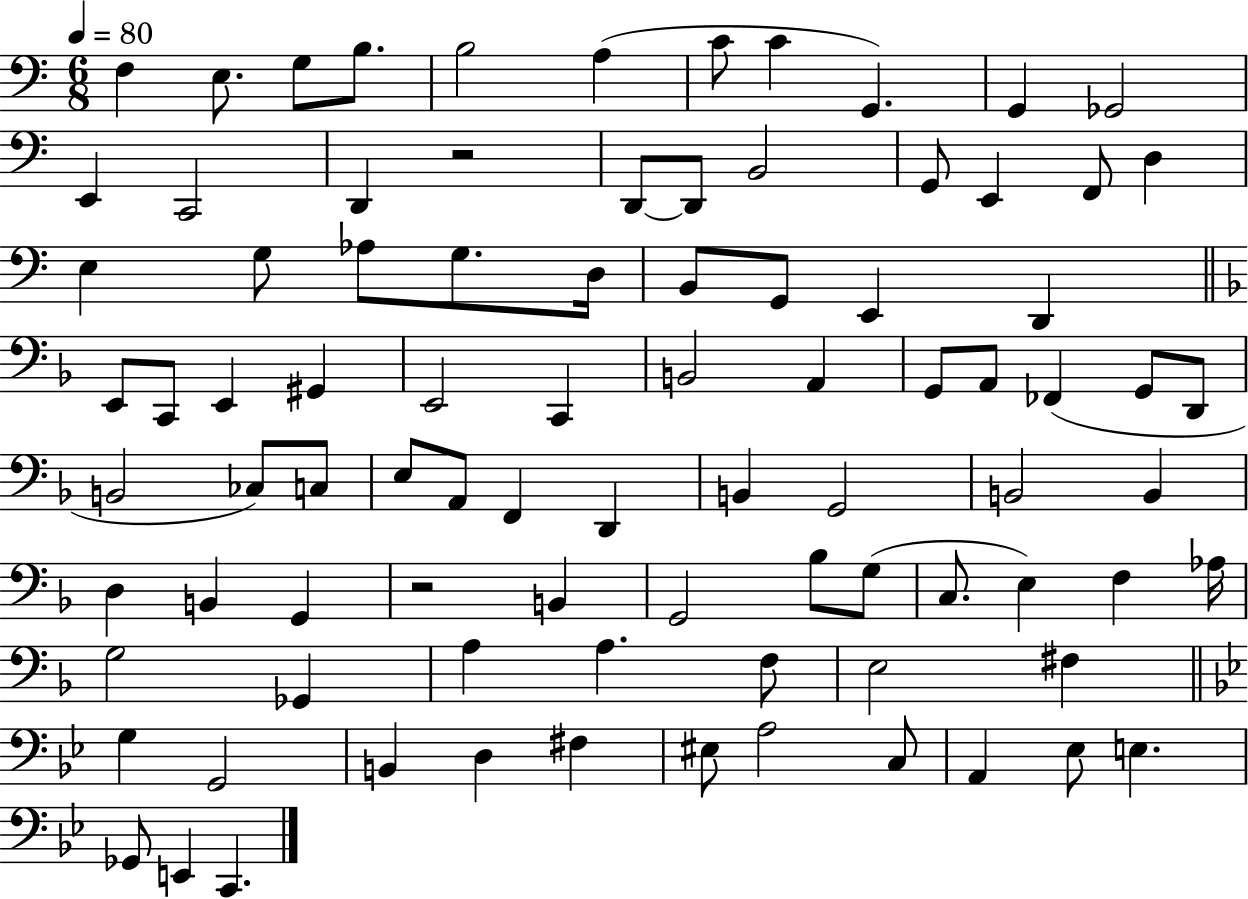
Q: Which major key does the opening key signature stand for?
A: C major